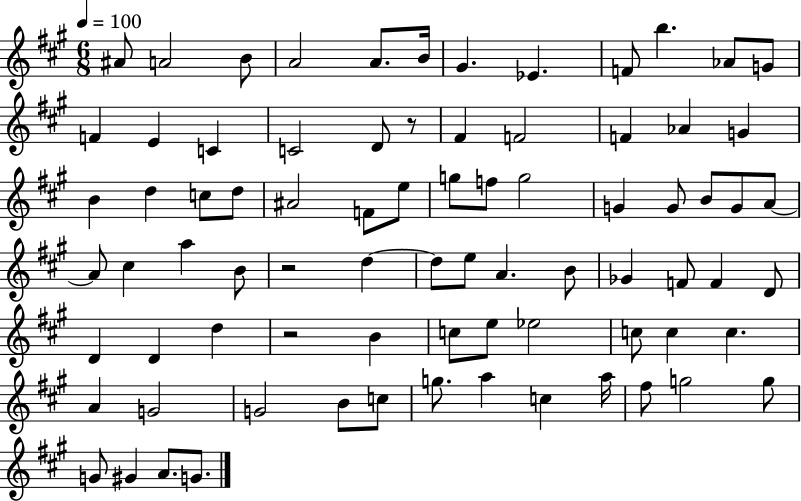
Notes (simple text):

A#4/e A4/h B4/e A4/h A4/e. B4/s G#4/q. Eb4/q. F4/e B5/q. Ab4/e G4/e F4/q E4/q C4/q C4/h D4/e R/e F#4/q F4/h F4/q Ab4/q G4/q B4/q D5/q C5/e D5/e A#4/h F4/e E5/e G5/e F5/e G5/h G4/q G4/e B4/e G4/e A4/e A4/e C#5/q A5/q B4/e R/h D5/q D5/e E5/e A4/q. B4/e Gb4/q F4/e F4/q D4/e D4/q D4/q D5/q R/h B4/q C5/e E5/e Eb5/h C5/e C5/q C5/q. A4/q G4/h G4/h B4/e C5/e G5/e. A5/q C5/q A5/s F#5/e G5/h G5/e G4/e G#4/q A4/e. G4/e.